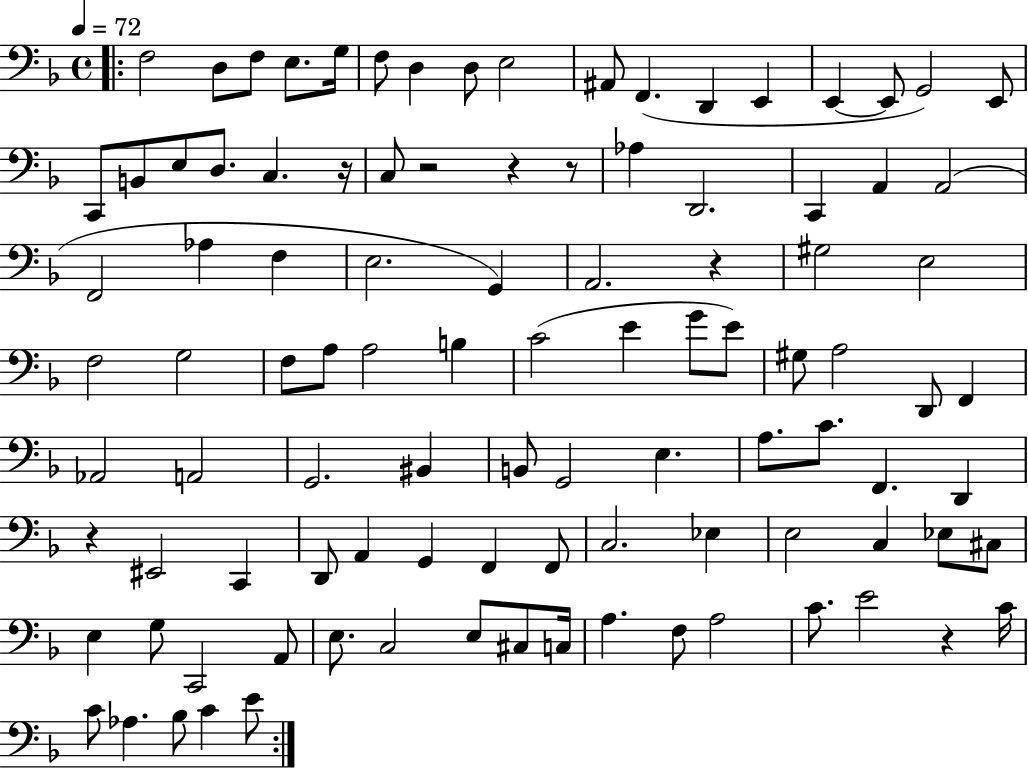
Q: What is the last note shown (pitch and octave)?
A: E4